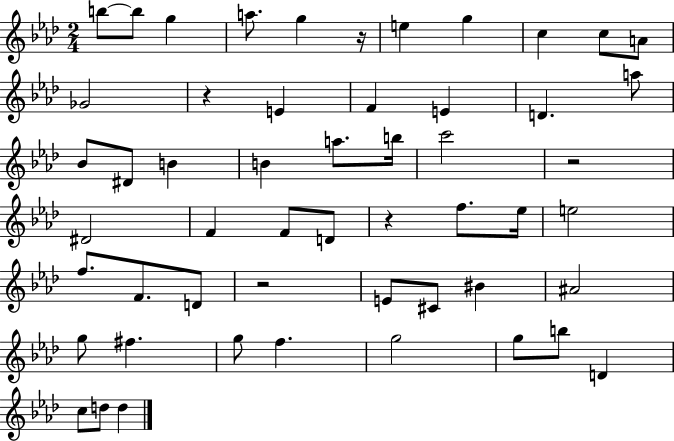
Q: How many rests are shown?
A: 5